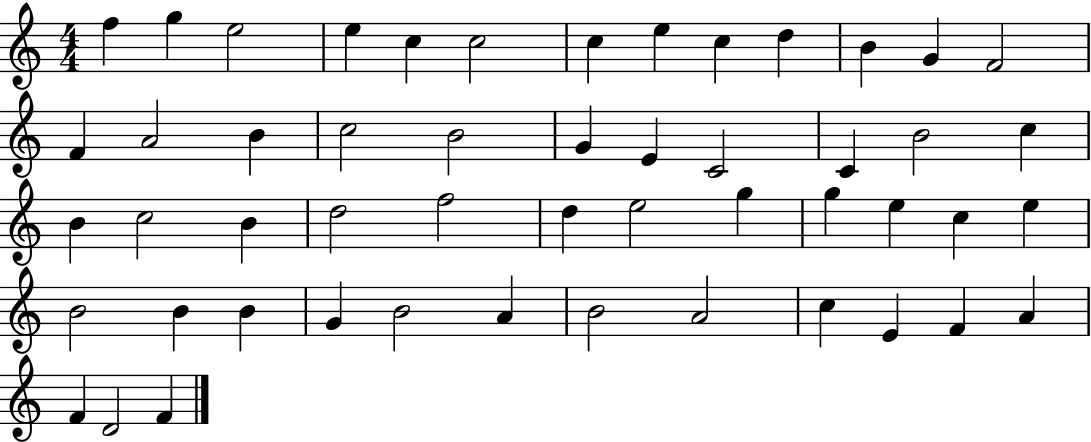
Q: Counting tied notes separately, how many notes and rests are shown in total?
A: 51